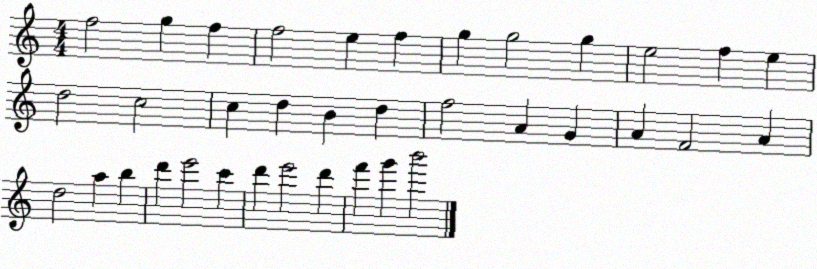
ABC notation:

X:1
T:
M:4/4
L:1/8
K:C
f4 g2 f2 | f4 e2 f2 | g2 g4 g2 | e4 f2 e2 |
d4 c4 | c2 d2 B2 d2 | f4 A2 G2 | A2 F4 A2 |
d4 a2 b2 | d'2 e'4 c'2 | d'2 e'4 d'2 | f'2 g'2 b'4 |]